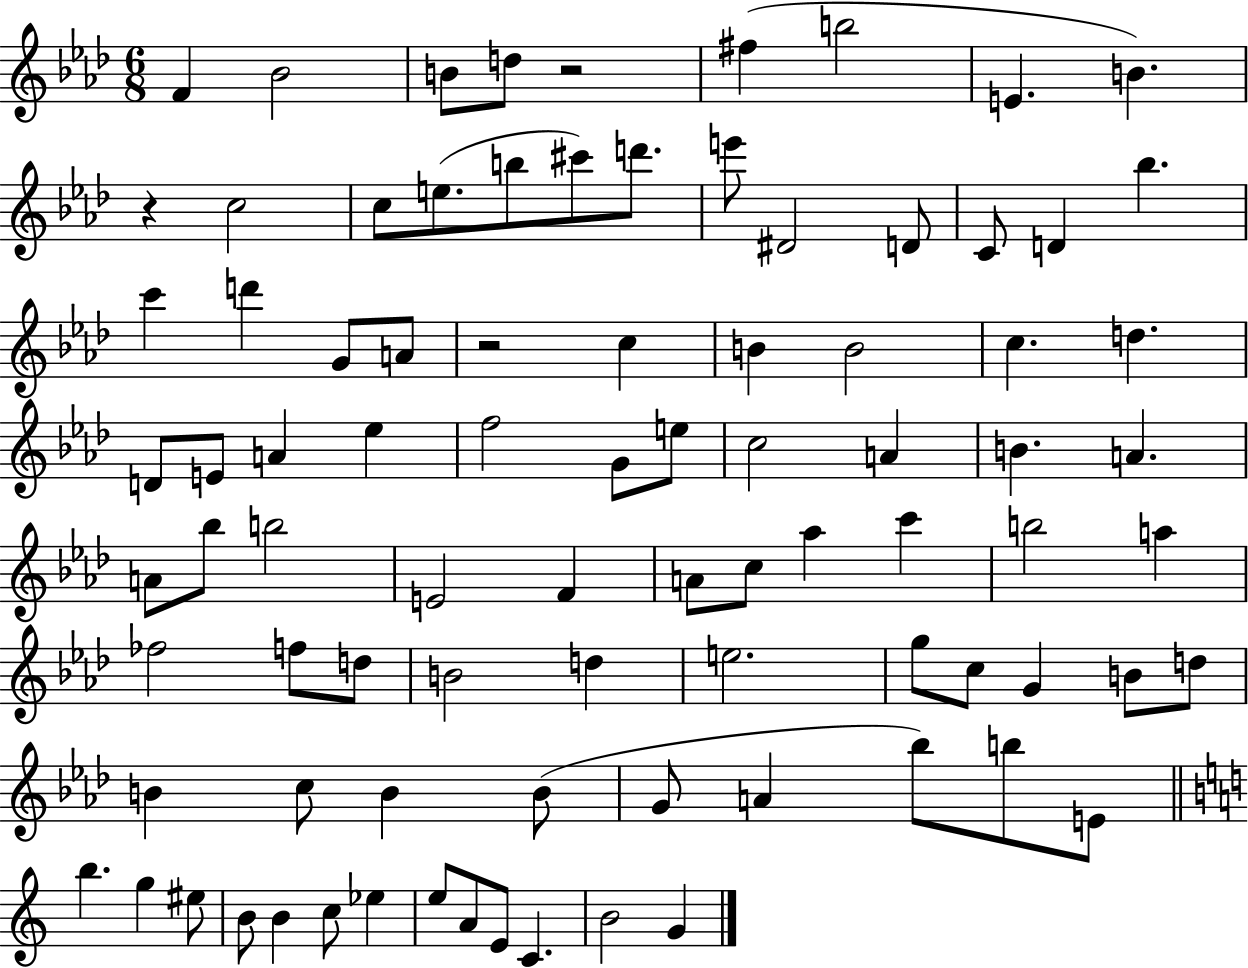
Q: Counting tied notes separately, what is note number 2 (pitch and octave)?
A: Bb4